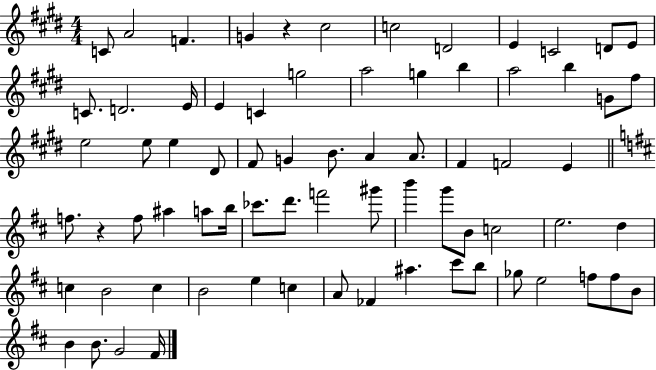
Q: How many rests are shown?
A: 2